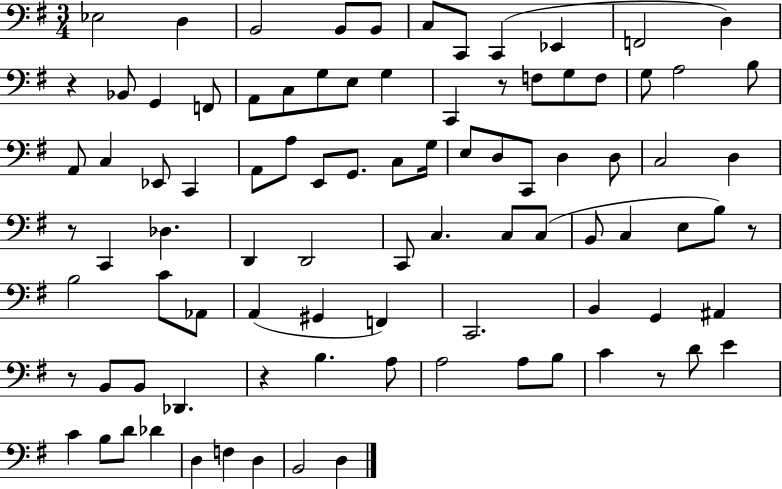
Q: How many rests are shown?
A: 7